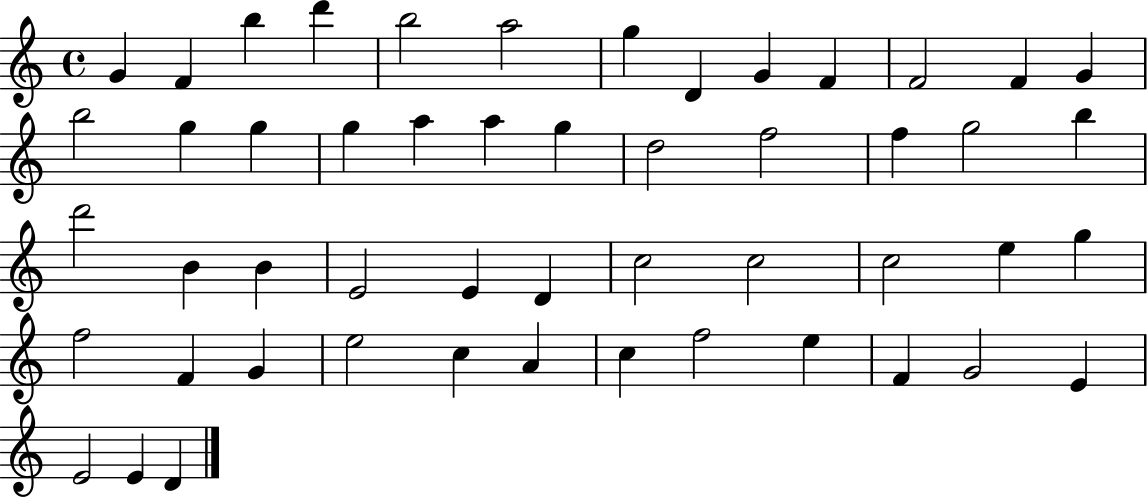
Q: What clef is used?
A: treble